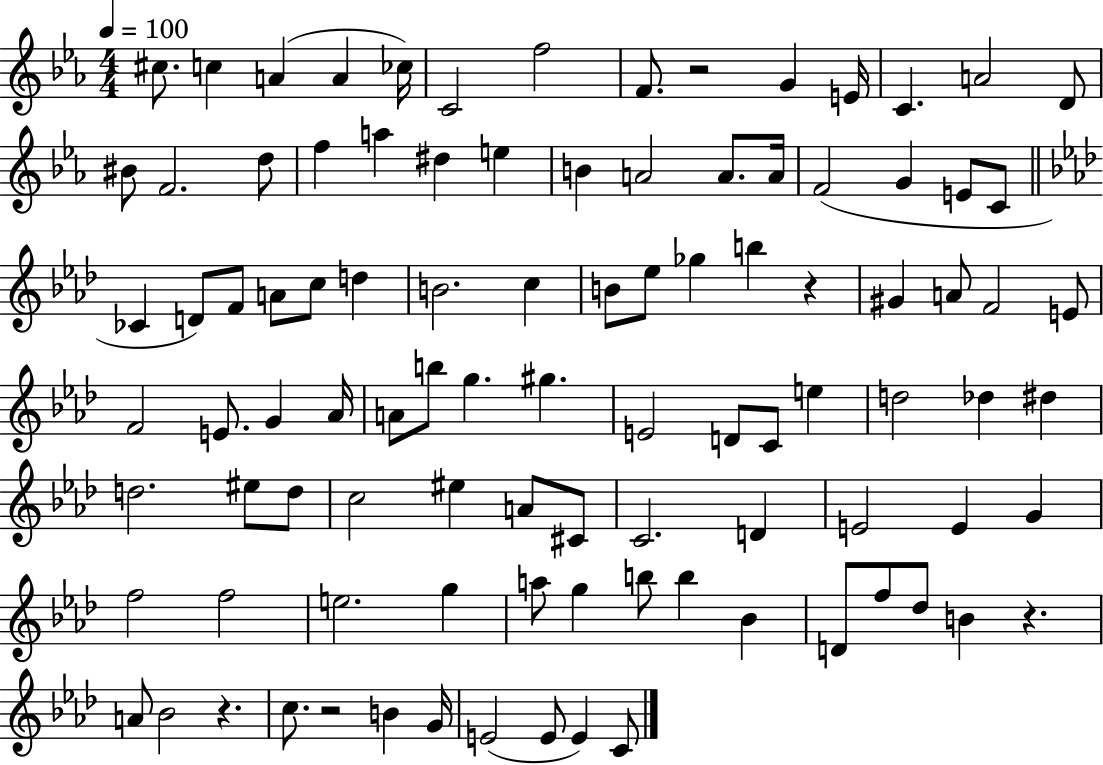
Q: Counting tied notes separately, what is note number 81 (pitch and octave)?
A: D4